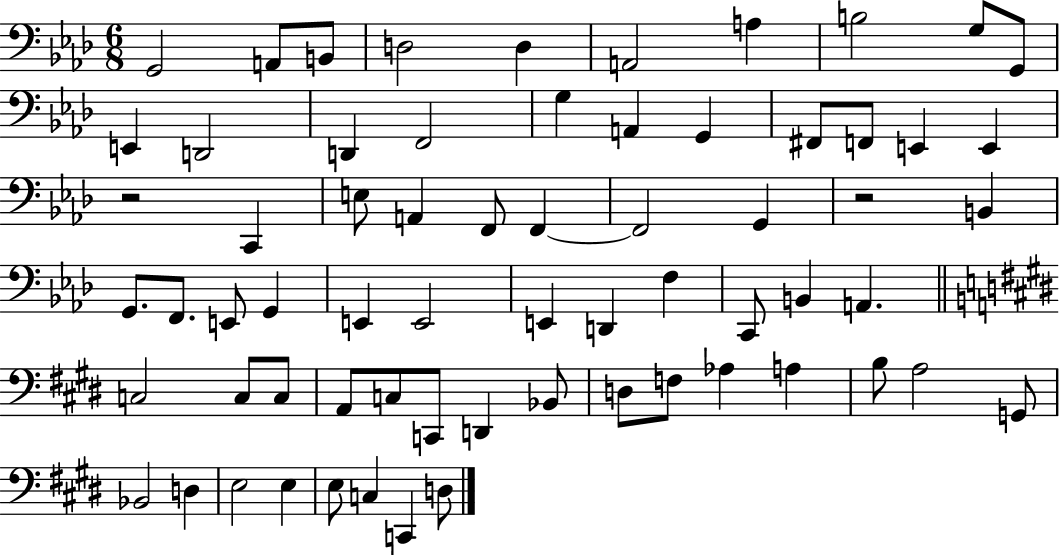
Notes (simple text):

G2/h A2/e B2/e D3/h D3/q A2/h A3/q B3/h G3/e G2/e E2/q D2/h D2/q F2/h G3/q A2/q G2/q F#2/e F2/e E2/q E2/q R/h C2/q E3/e A2/q F2/e F2/q F2/h G2/q R/h B2/q G2/e. F2/e. E2/e G2/q E2/q E2/h E2/q D2/q F3/q C2/e B2/q A2/q. C3/h C3/e C3/e A2/e C3/e C2/e D2/q Bb2/e D3/e F3/e Ab3/q A3/q B3/e A3/h G2/e Bb2/h D3/q E3/h E3/q E3/e C3/q C2/q D3/e